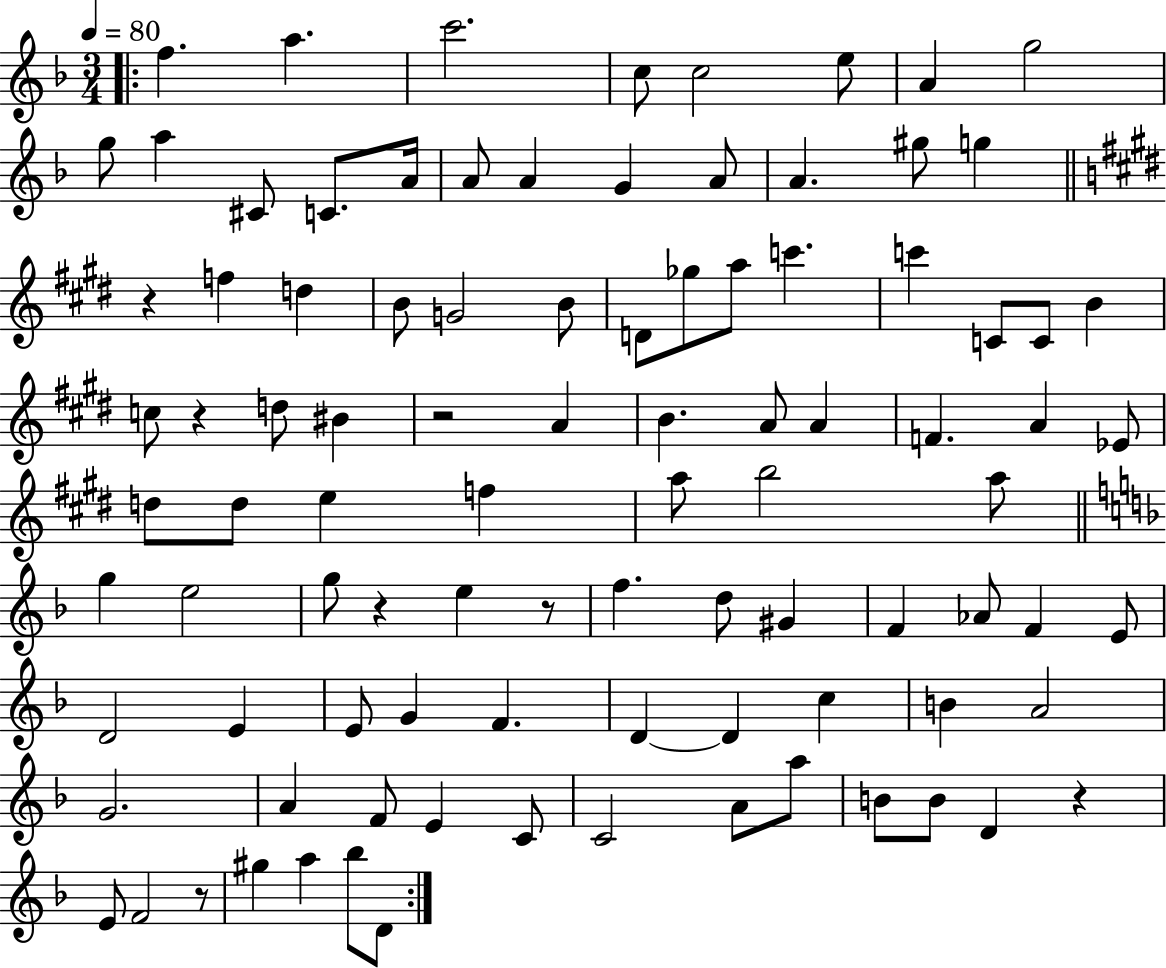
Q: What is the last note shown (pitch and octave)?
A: D4